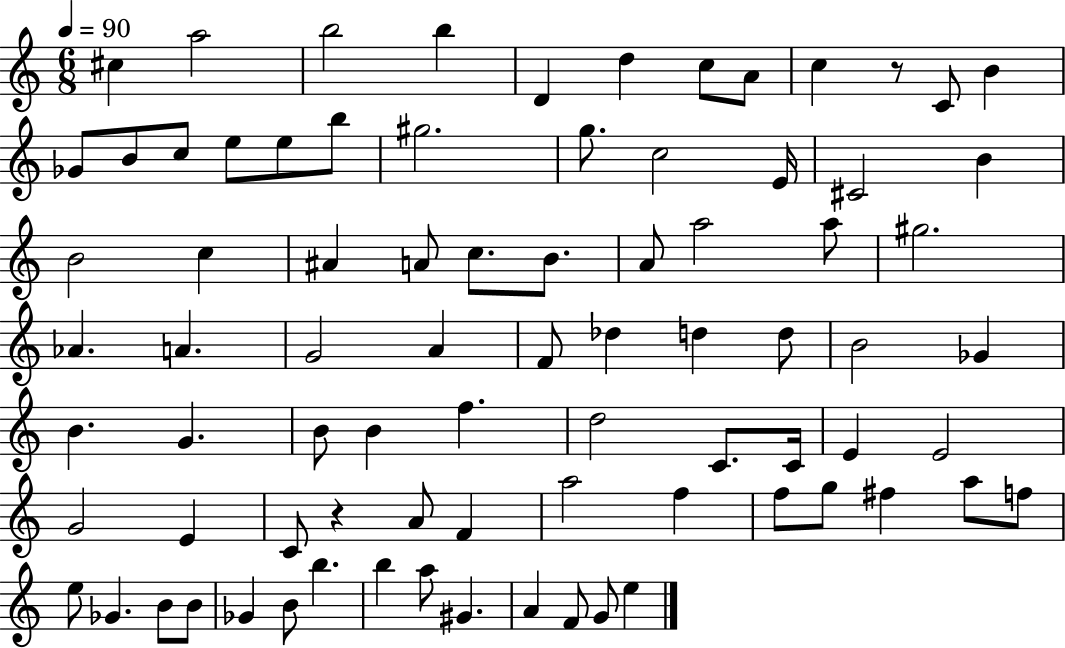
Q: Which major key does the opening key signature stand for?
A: C major